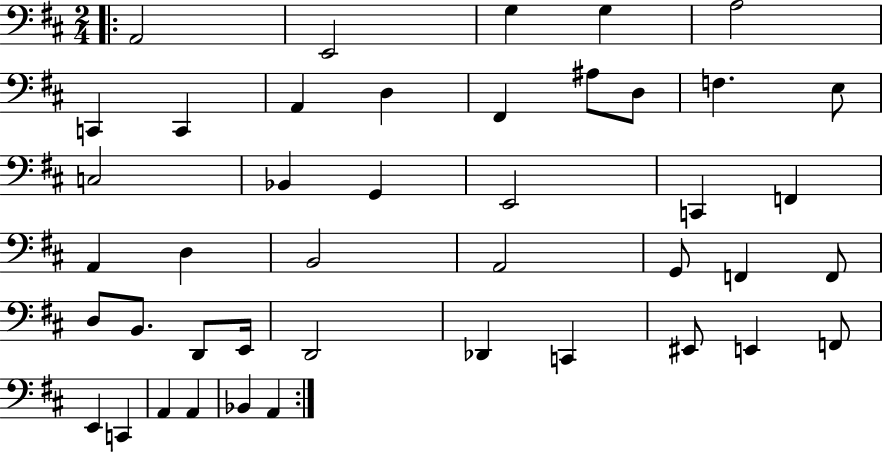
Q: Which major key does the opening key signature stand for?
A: D major